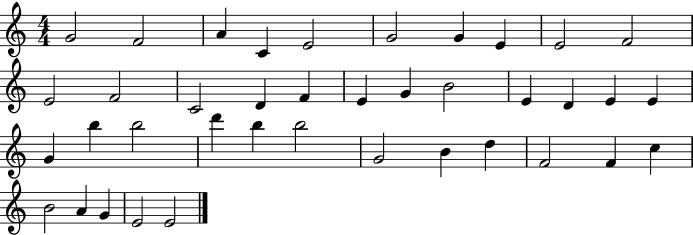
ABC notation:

X:1
T:
M:4/4
L:1/8
K:C
G4 F4 | A2 C2 E4 | G4 G2 E2 | E4 F4 |
E4 F4 | C4 D2 F2 | E2 G2 B4 | E2 D2 E2 E2 |
G2 b2 b4 | d'2 b2 b4 | G4 B2 d2 | F4 F2 c2 |
B4 A2 G2 | E4 E4 |]